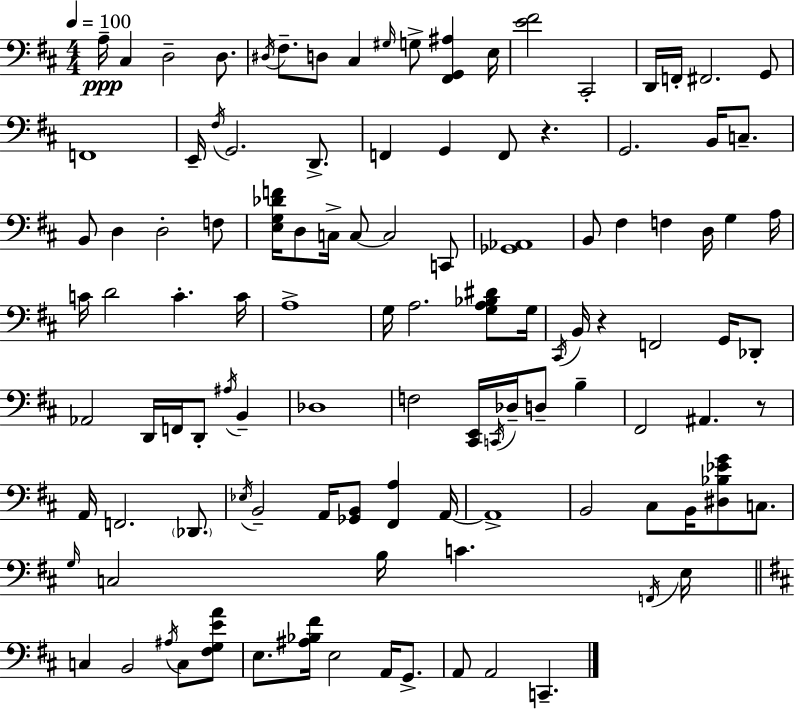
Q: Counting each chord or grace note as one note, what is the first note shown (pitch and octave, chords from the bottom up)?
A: A3